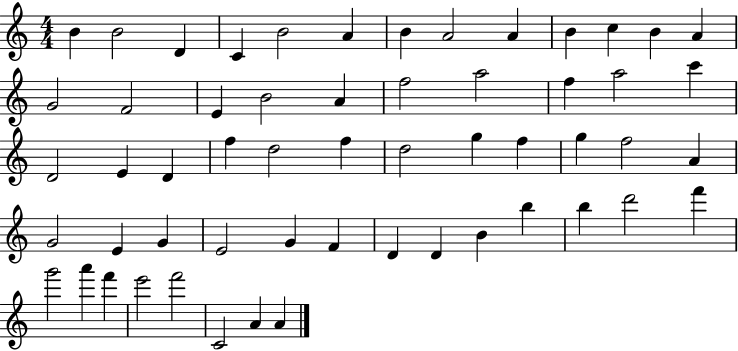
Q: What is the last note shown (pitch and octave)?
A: A4